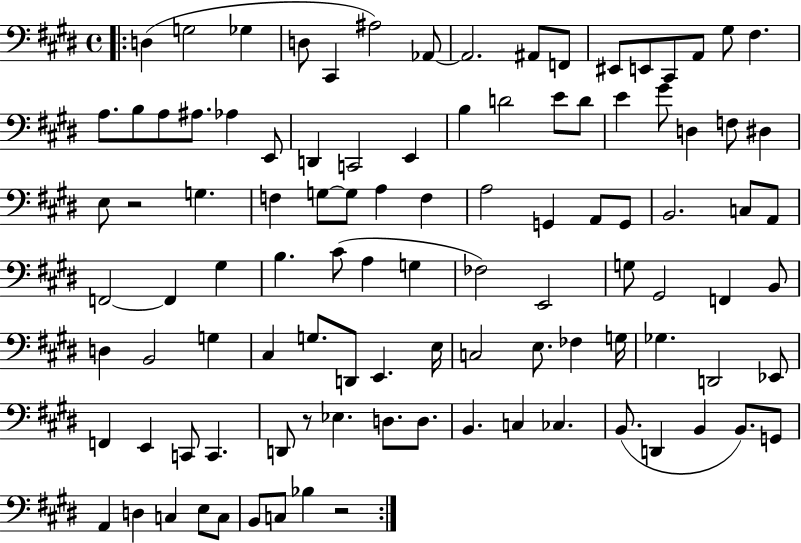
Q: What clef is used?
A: bass